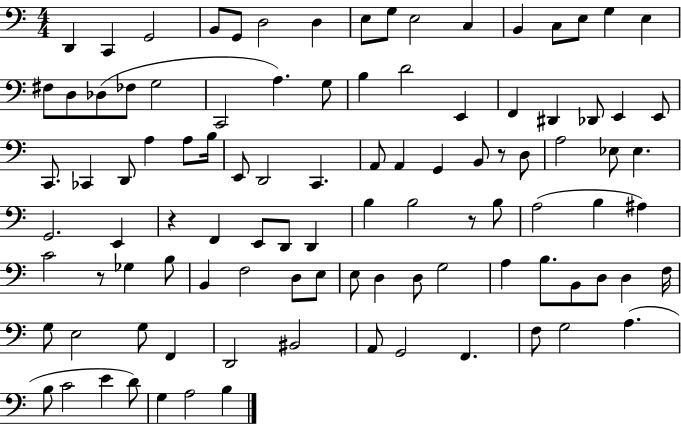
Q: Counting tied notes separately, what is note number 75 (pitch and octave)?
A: B2